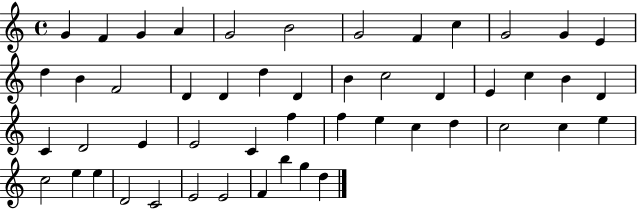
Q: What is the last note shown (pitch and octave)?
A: D5